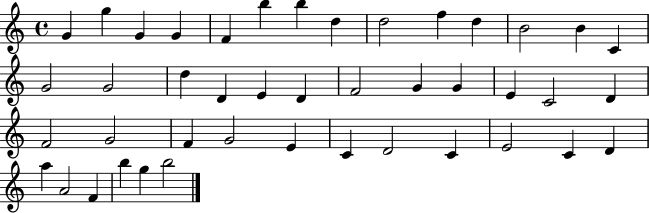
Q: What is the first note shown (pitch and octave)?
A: G4